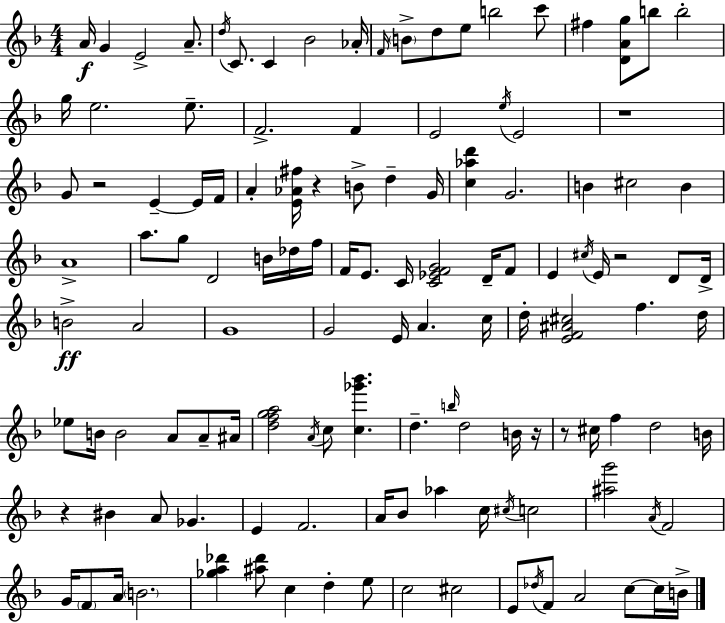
X:1
T:
M:4/4
L:1/8
K:Dm
!f!A/2 G2 !accent!E4 !tenuto!A3/2 | {/d/2} C3/2 C2 B4 ._A/2 | {F/2} !accent!=B d e =b4 c' | ^f2 [DAg] =b .=b4 |
g/2 e6 !tenuto!e3/2 | !accent!F6 F2 | E4 {/e/2} E4 | z8 |
G z4 !tenuto!E2- E/2 F/2 | .A2 [E_A^f]/2 z2 !accent!=B !tenuto!d2 G/2 | [c_ad']2 G6 | =B2 ^c4 =B2 |
!accent!A8 | a3/2 g D4 =B/2 _d/2 f/2 | F/2 E3/2 C/2 [C_EFG]4 !tenuto!D/2 F | E2 {/^c/2} E/2 z4 D !accent!D/2 |
!ff!!accent!=B4 A4 | G8 | G4 E/2 A3 c/2 | .d/2 [EF^A^c]4 f3 d/2 |
_e =B/2 =B4 A !tenuto!A ^A/2 | [dfga]4 {/A/2} c [c_g'b']3 | !tenuto!d3 {=b/2} d4 =B/2 z/2 | z ^c/2 f2 d4 =B/2 |
z2 ^B2 A _G3 | E2 F6 | A/2 B _a2 c/2 {/^c/2} =c4 | [^ag']4 {/=A/2} F4 |
G/2 F A/2 =B6 | [_ga_d']2 [^a_d'] c2 .=d2 e | c4 ^c4 | E {/_d/2} F A4 c- c/2 !accent!=B/2 |]